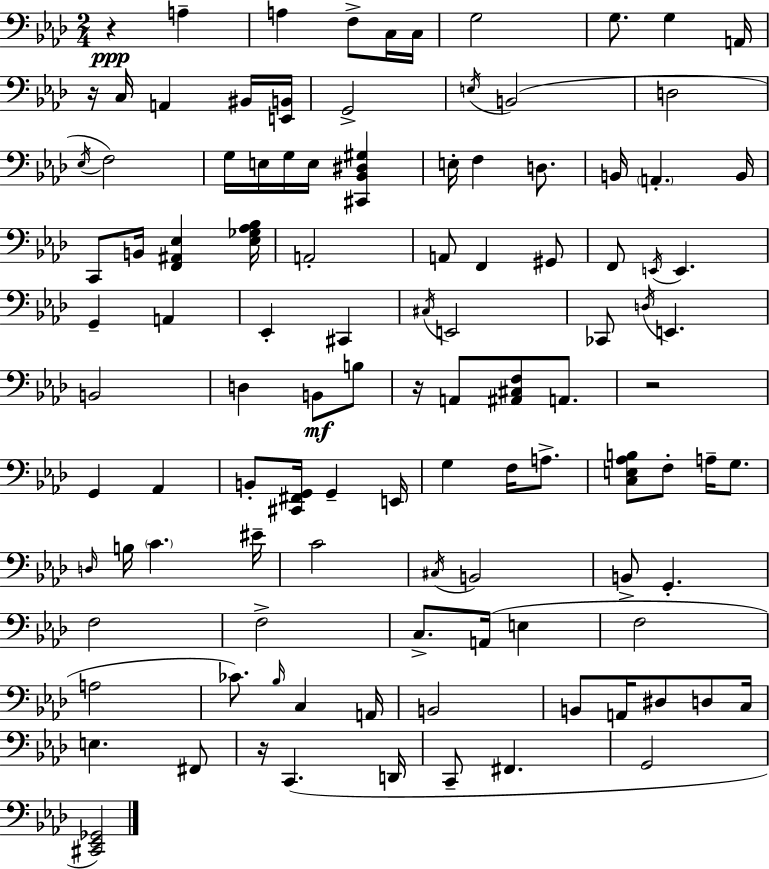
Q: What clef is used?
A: bass